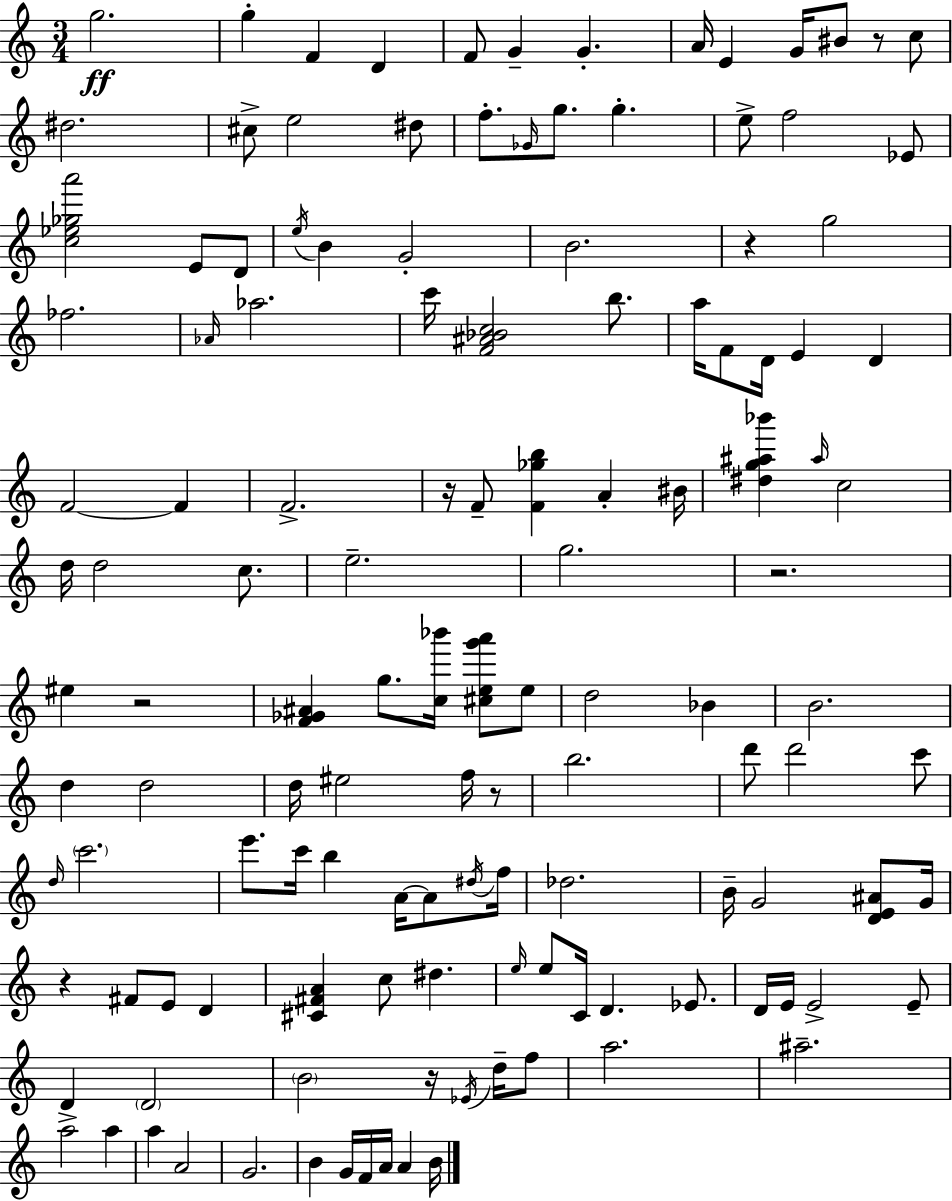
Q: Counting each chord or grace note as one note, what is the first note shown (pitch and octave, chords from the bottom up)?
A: G5